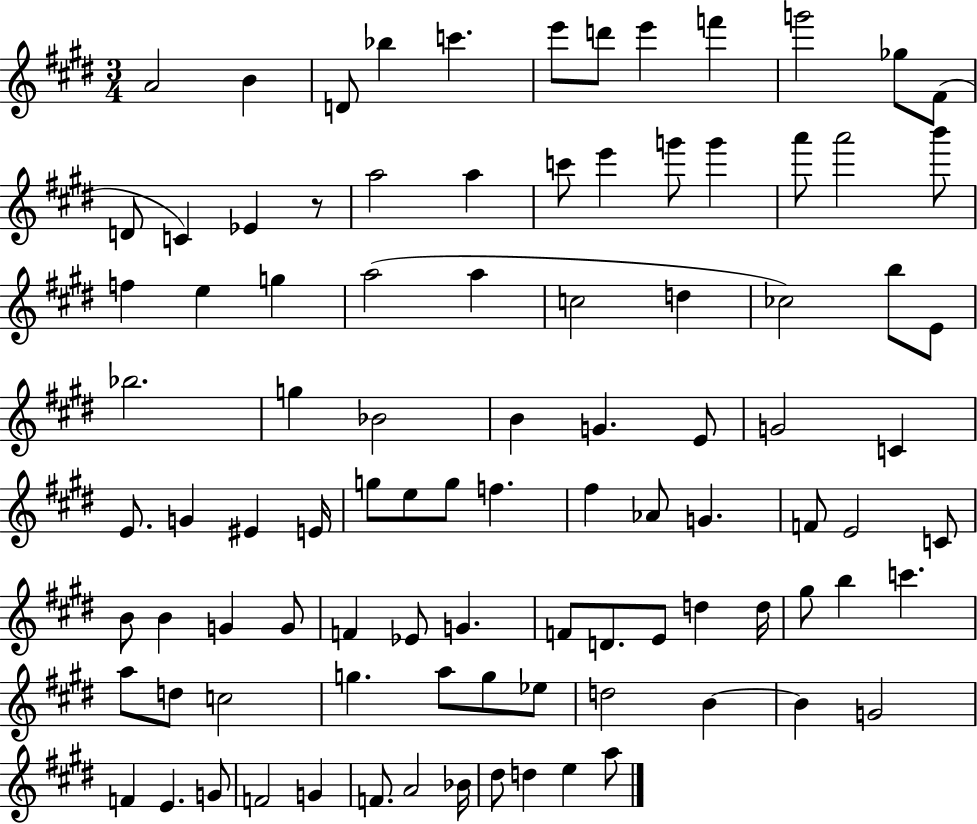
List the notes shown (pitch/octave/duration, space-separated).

A4/h B4/q D4/e Bb5/q C6/q. E6/e D6/e E6/q F6/q G6/h Gb5/e F#4/e D4/e C4/q Eb4/q R/e A5/h A5/q C6/e E6/q G6/e G6/q A6/e A6/h B6/e F5/q E5/q G5/q A5/h A5/q C5/h D5/q Cb5/h B5/e E4/e Bb5/h. G5/q Bb4/h B4/q G4/q. E4/e G4/h C4/q E4/e. G4/q E#4/q E4/s G5/e E5/e G5/e F5/q. F#5/q Ab4/e G4/q. F4/e E4/h C4/e B4/e B4/q G4/q G4/e F4/q Eb4/e G4/q. F4/e D4/e. E4/e D5/q D5/s G#5/e B5/q C6/q. A5/e D5/e C5/h G5/q. A5/e G5/e Eb5/e D5/h B4/q B4/q G4/h F4/q E4/q. G4/e F4/h G4/q F4/e. A4/h Bb4/s D#5/e D5/q E5/q A5/e